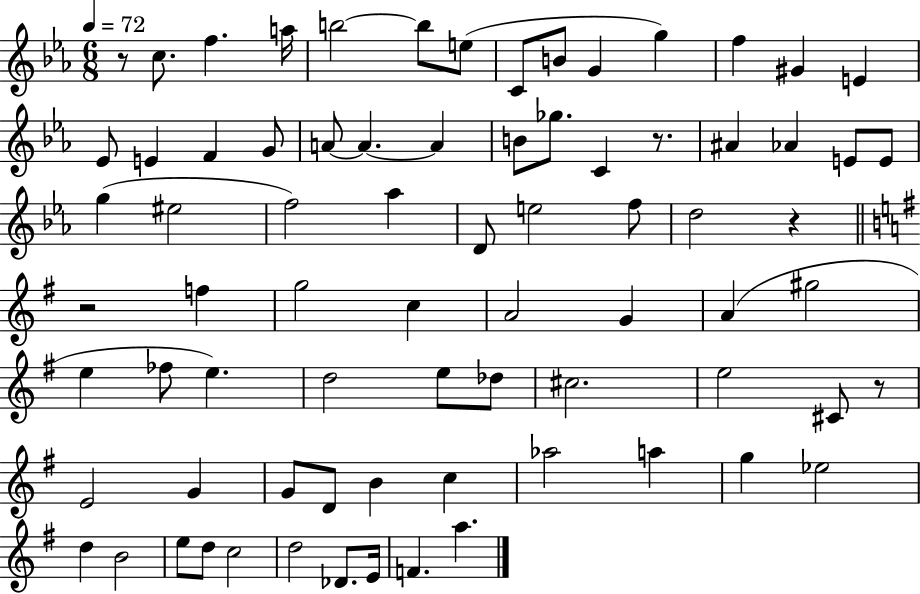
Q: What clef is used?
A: treble